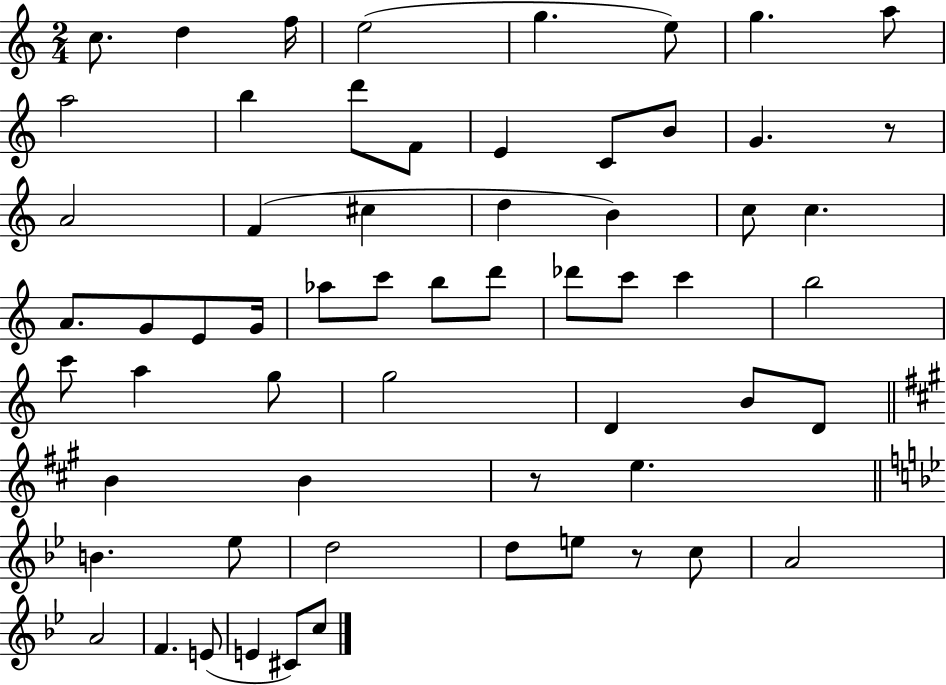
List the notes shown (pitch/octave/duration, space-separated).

C5/e. D5/q F5/s E5/h G5/q. E5/e G5/q. A5/e A5/h B5/q D6/e F4/e E4/q C4/e B4/e G4/q. R/e A4/h F4/q C#5/q D5/q B4/q C5/e C5/q. A4/e. G4/e E4/e G4/s Ab5/e C6/e B5/e D6/e Db6/e C6/e C6/q B5/h C6/e A5/q G5/e G5/h D4/q B4/e D4/e B4/q B4/q R/e E5/q. B4/q. Eb5/e D5/h D5/e E5/e R/e C5/e A4/h A4/h F4/q. E4/e E4/q C#4/e C5/e